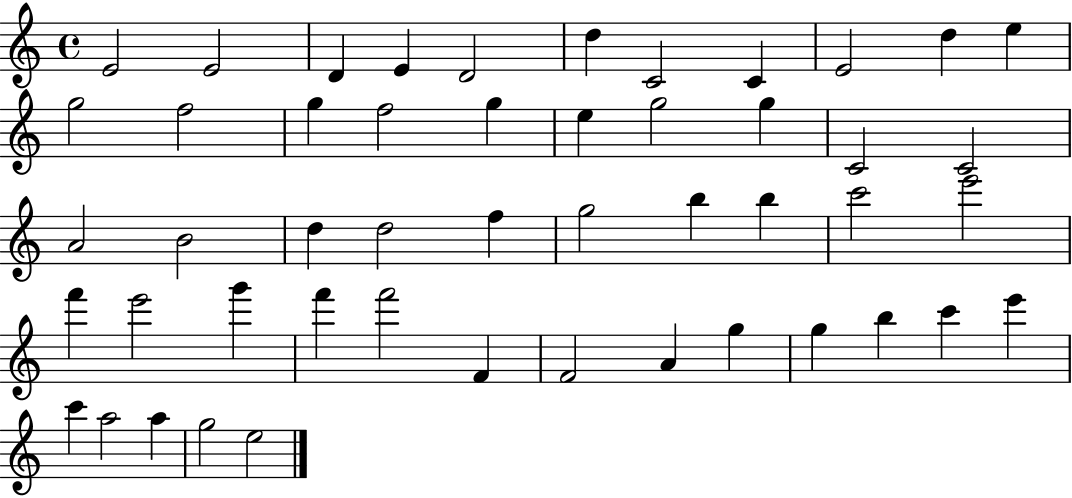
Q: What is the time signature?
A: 4/4